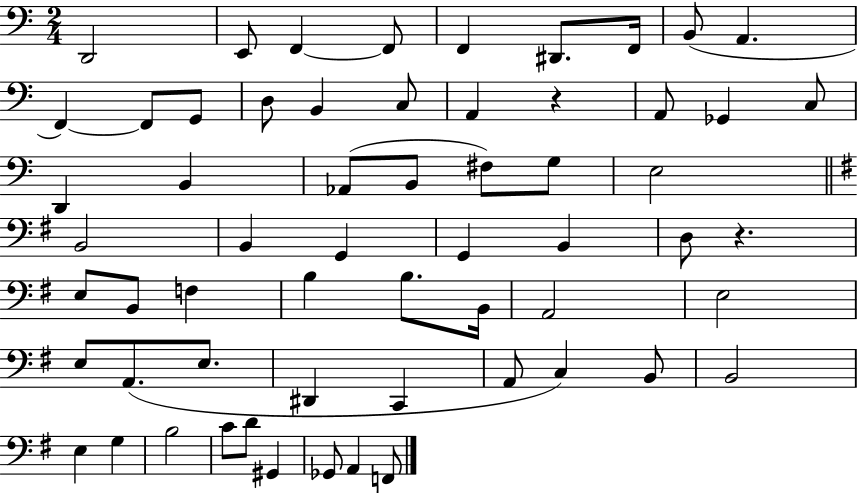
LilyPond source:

{
  \clef bass
  \numericTimeSignature
  \time 2/4
  \key c \major
  d,2 | e,8 f,4~ f,8 | f,4 dis,8. f,16 | b,8( a,4. | \break f,4~) f,8 g,8 | d8 b,4 c8 | a,4 r4 | a,8 ges,4 c8 | \break d,4 b,4 | aes,8( b,8 fis8) g8 | e2 | \bar "||" \break \key e \minor b,2 | b,4 g,4 | g,4 b,4 | d8 r4. | \break e8 b,8 f4 | b4 b8. b,16 | a,2 | e2 | \break e8 a,8.( e8. | dis,4 c,4 | a,8 c4) b,8 | b,2 | \break e4 g4 | b2 | c'8 d'8 gis,4 | ges,8 a,4 f,8 | \break \bar "|."
}